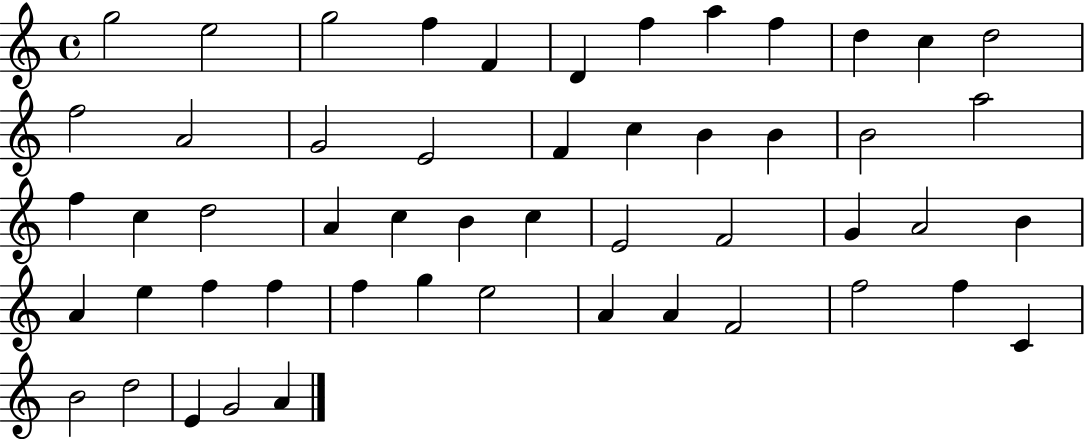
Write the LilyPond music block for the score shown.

{
  \clef treble
  \time 4/4
  \defaultTimeSignature
  \key c \major
  g''2 e''2 | g''2 f''4 f'4 | d'4 f''4 a''4 f''4 | d''4 c''4 d''2 | \break f''2 a'2 | g'2 e'2 | f'4 c''4 b'4 b'4 | b'2 a''2 | \break f''4 c''4 d''2 | a'4 c''4 b'4 c''4 | e'2 f'2 | g'4 a'2 b'4 | \break a'4 e''4 f''4 f''4 | f''4 g''4 e''2 | a'4 a'4 f'2 | f''2 f''4 c'4 | \break b'2 d''2 | e'4 g'2 a'4 | \bar "|."
}